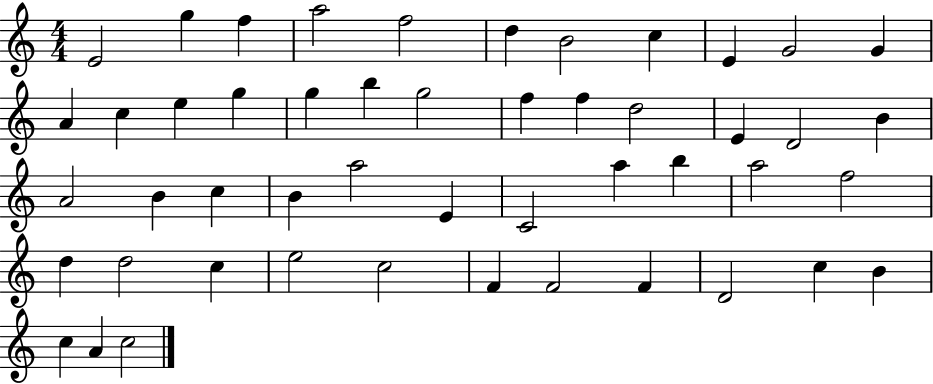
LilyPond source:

{
  \clef treble
  \numericTimeSignature
  \time 4/4
  \key c \major
  e'2 g''4 f''4 | a''2 f''2 | d''4 b'2 c''4 | e'4 g'2 g'4 | \break a'4 c''4 e''4 g''4 | g''4 b''4 g''2 | f''4 f''4 d''2 | e'4 d'2 b'4 | \break a'2 b'4 c''4 | b'4 a''2 e'4 | c'2 a''4 b''4 | a''2 f''2 | \break d''4 d''2 c''4 | e''2 c''2 | f'4 f'2 f'4 | d'2 c''4 b'4 | \break c''4 a'4 c''2 | \bar "|."
}